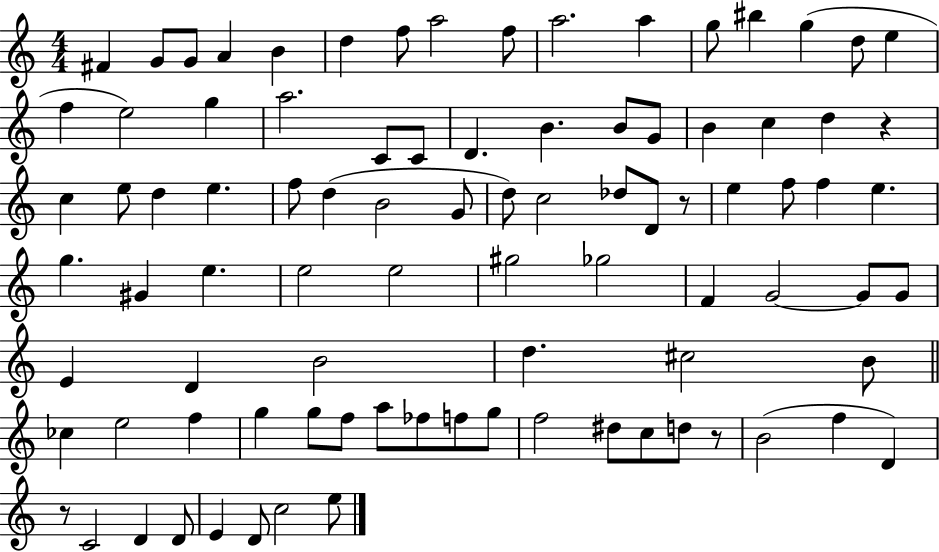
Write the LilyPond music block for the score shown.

{
  \clef treble
  \numericTimeSignature
  \time 4/4
  \key c \major
  fis'4 g'8 g'8 a'4 b'4 | d''4 f''8 a''2 f''8 | a''2. a''4 | g''8 bis''4 g''4( d''8 e''4 | \break f''4 e''2) g''4 | a''2. c'8 c'8 | d'4. b'4. b'8 g'8 | b'4 c''4 d''4 r4 | \break c''4 e''8 d''4 e''4. | f''8 d''4( b'2 g'8 | d''8) c''2 des''8 d'8 r8 | e''4 f''8 f''4 e''4. | \break g''4. gis'4 e''4. | e''2 e''2 | gis''2 ges''2 | f'4 g'2~ g'8 g'8 | \break e'4 d'4 b'2 | d''4. cis''2 b'8 | \bar "||" \break \key c \major ces''4 e''2 f''4 | g''4 g''8 f''8 a''8 fes''8 f''8 g''8 | f''2 dis''8 c''8 d''8 r8 | b'2( f''4 d'4) | \break r8 c'2 d'4 d'8 | e'4 d'8 c''2 e''8 | \bar "|."
}